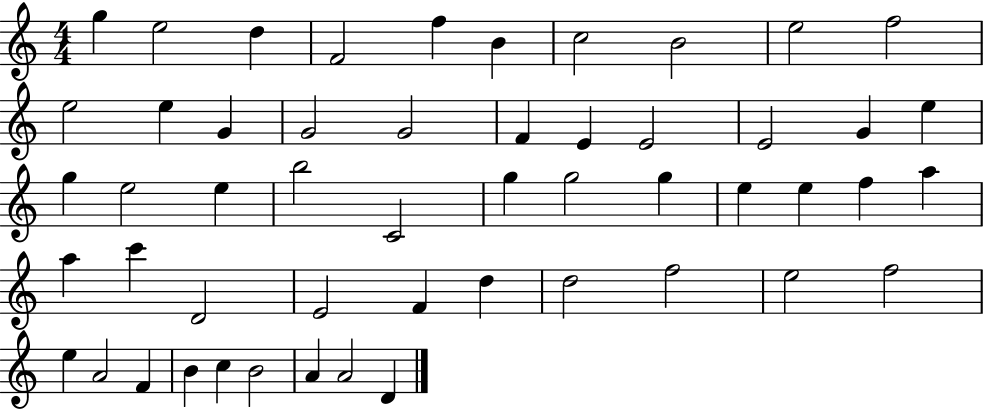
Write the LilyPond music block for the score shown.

{
  \clef treble
  \numericTimeSignature
  \time 4/4
  \key c \major
  g''4 e''2 d''4 | f'2 f''4 b'4 | c''2 b'2 | e''2 f''2 | \break e''2 e''4 g'4 | g'2 g'2 | f'4 e'4 e'2 | e'2 g'4 e''4 | \break g''4 e''2 e''4 | b''2 c'2 | g''4 g''2 g''4 | e''4 e''4 f''4 a''4 | \break a''4 c'''4 d'2 | e'2 f'4 d''4 | d''2 f''2 | e''2 f''2 | \break e''4 a'2 f'4 | b'4 c''4 b'2 | a'4 a'2 d'4 | \bar "|."
}